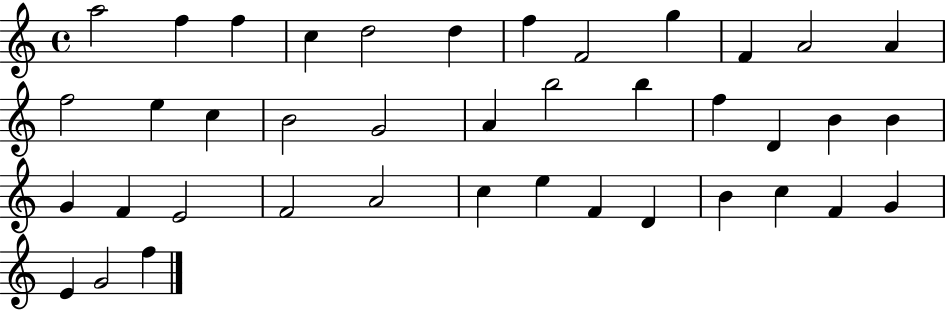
X:1
T:
M:C
L:1/8
K:C
a4 f2 f2 | c2 d4 d2 | f2 F4 g2 | F2 A4 A2 |
f4 e2 c2 | B4 G4 | A2 b4 b2 | f2 D2 B2 B2 |
G2 F2 E4 | F4 A4 | c2 e2 F2 D2 | B2 c2 F2 G2 |
E2 G4 f2 |]